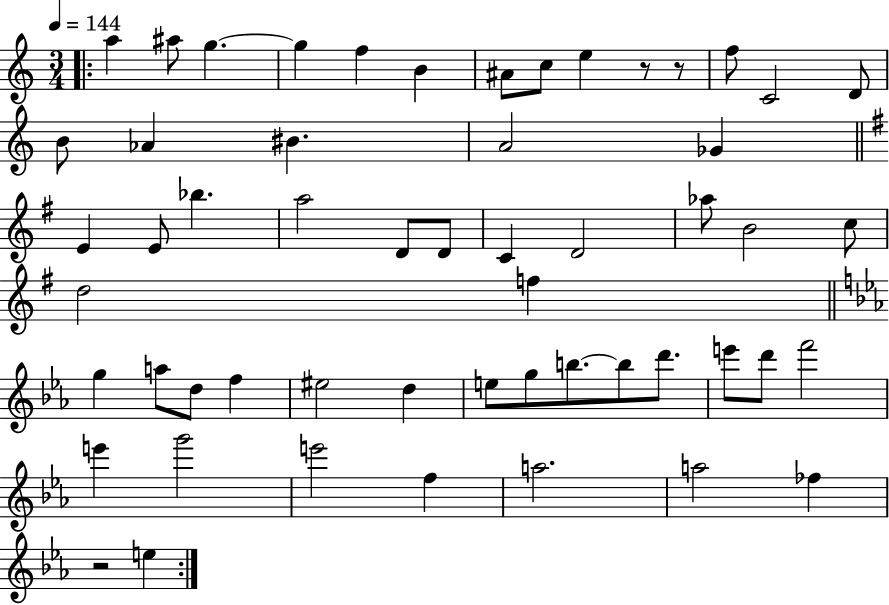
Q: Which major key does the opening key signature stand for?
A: C major